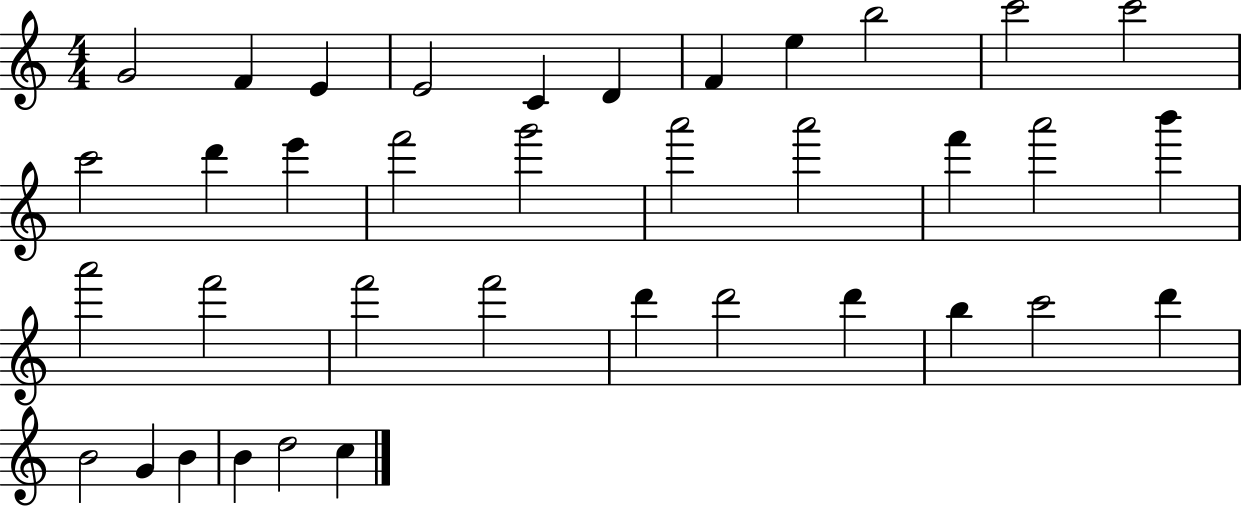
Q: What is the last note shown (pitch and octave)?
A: C5